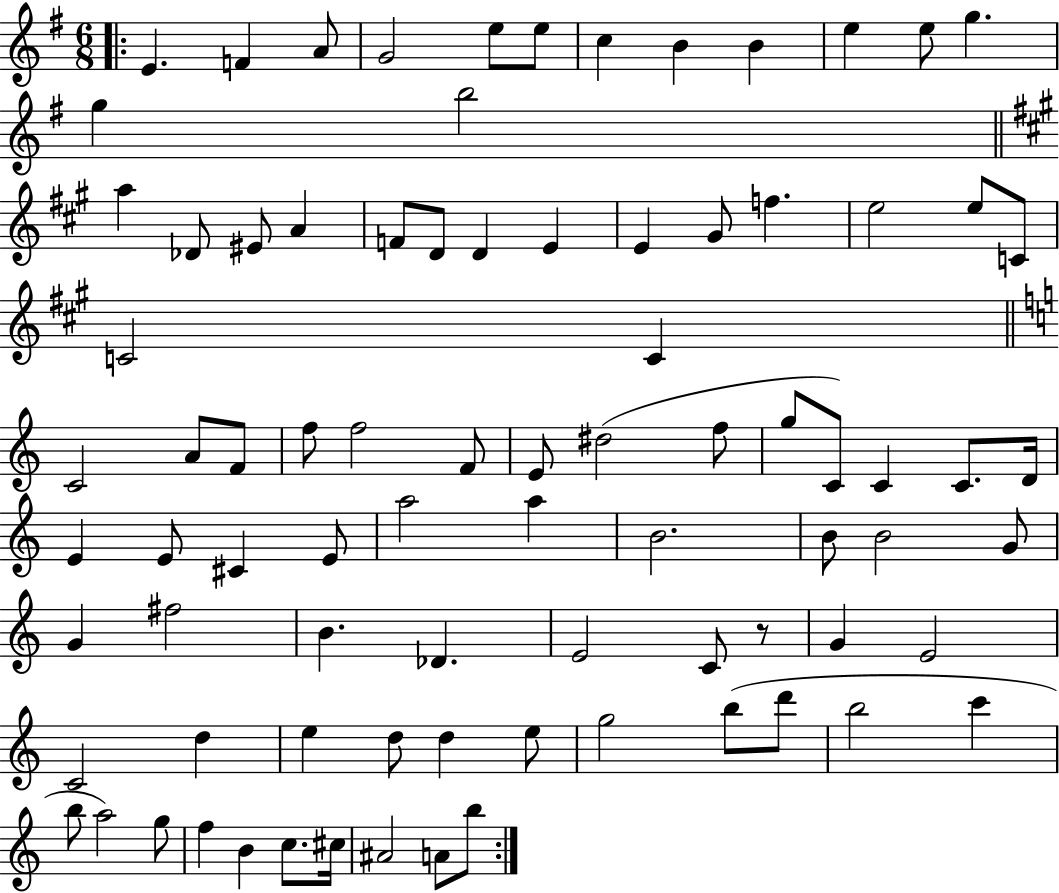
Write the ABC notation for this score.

X:1
T:
M:6/8
L:1/8
K:G
|: E3 =F2 A | G4 e e | c2 B2 B2 | e2 e g3 |
g2 b4 ||
K:A
a2 _D ^E A2 | =F D D2 E2 | E2 G =f3 | e4 e =C |
=C4 =C2 ||
K:C
C4 A F | f f4 F | E (^d4 f | g C) C2 C3/2 D/2 |
E2 E ^C2 E | a4 a2 | B6 | B B4 G |
G2 ^f4 | B3 _D3 | E4 C z | G2 E4 |
C4 d2 | e2 d d2 e | g4 (b d' | b4 c'2 |
b a4) g | f2 B2 c3/2 ^c/2 | ^A4 =A b :|